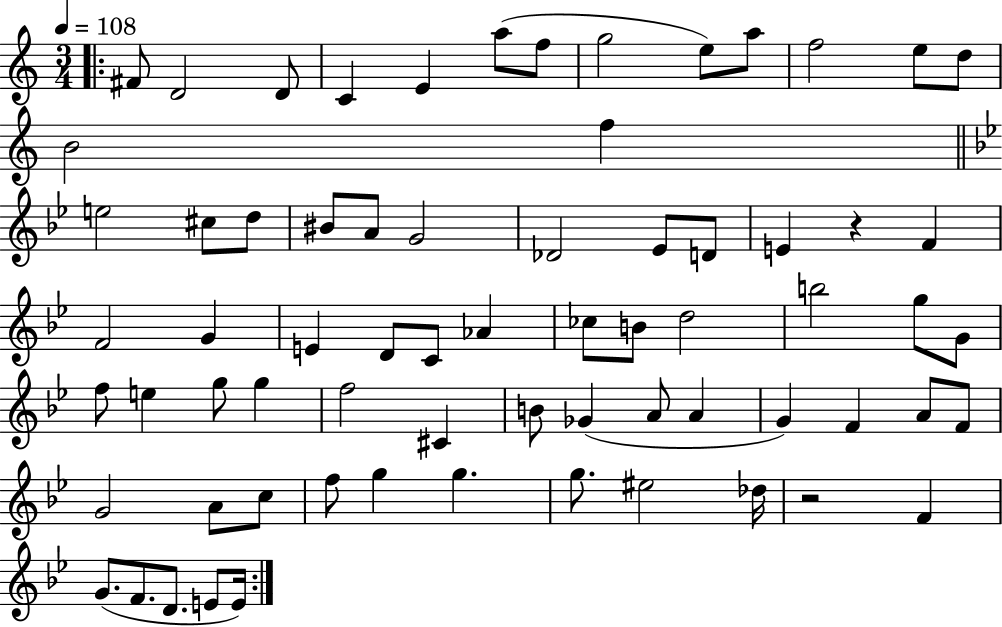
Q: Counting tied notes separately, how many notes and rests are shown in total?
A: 69